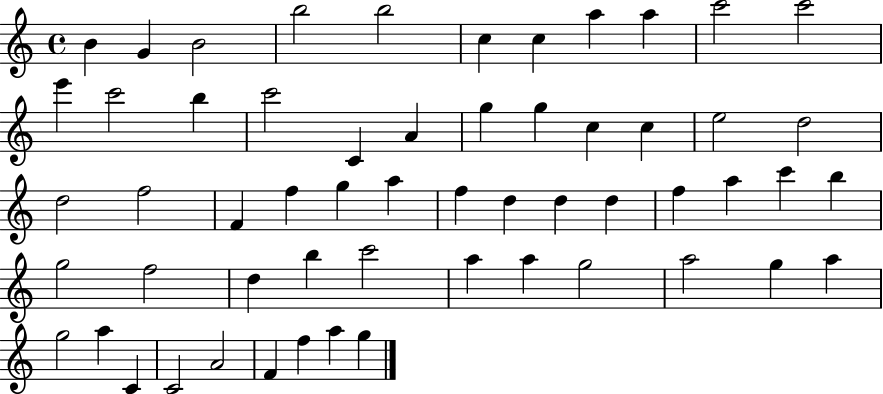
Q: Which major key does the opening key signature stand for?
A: C major